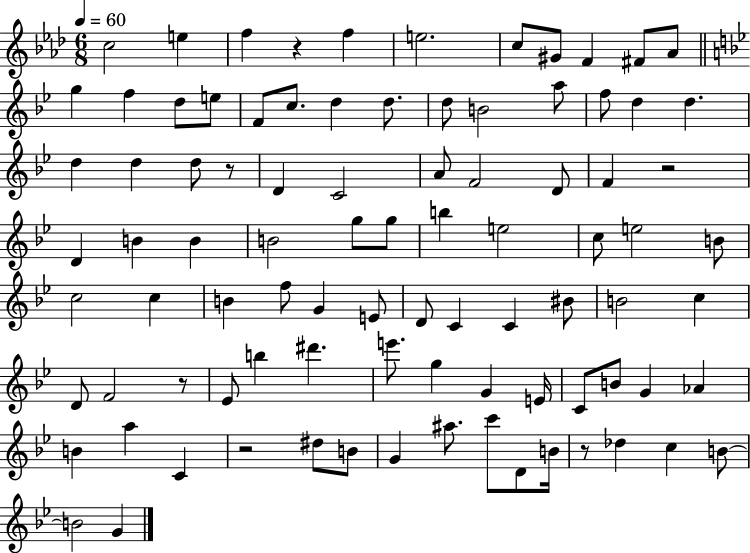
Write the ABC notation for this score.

X:1
T:
M:6/8
L:1/8
Q:1/4=60
K:Ab
c4 =e2 | f2 z2 f2 | =e6 | c ^G F2 ^F A ||
K:Gm
g2 f2 d =e | F c3/2 d2 d3/2 | d =B4 a | f d2 d3 |
d2 d2 d z | D2 C4 | A F4 D | F2 z4 |
D2 =B2 =B2 | =B4 g g | =b2 =e4 | c =e4 =B |
c4 c2 | =B2 f G2 =E | D C2 C2 ^B | =B4 c2 |
D F4 z | E =b2 ^d'3 | =e'3/2 g2 G2 =E/2 | C =B G2 _A2 |
=B2 a2 C2 | z4 ^d =B | G2 ^a3/2 c' D =B/2 | z _d2 c2 =B- |
=B4 G2 |]